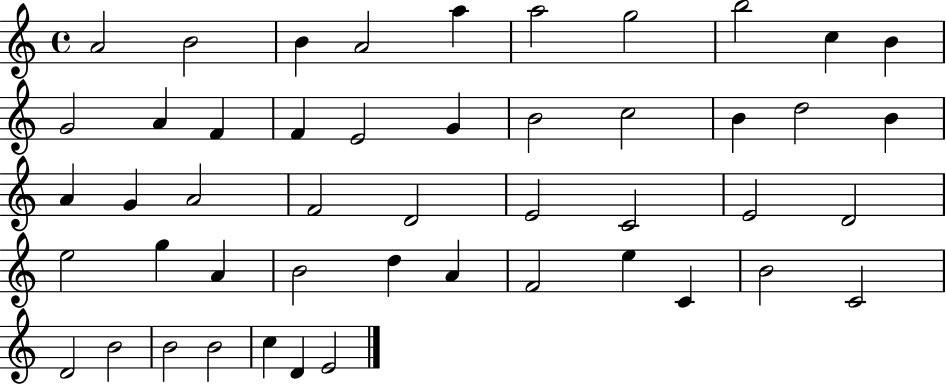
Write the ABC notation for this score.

X:1
T:
M:C
L:1/8
K:C
A4 B4 | B2 A4 a2 | a4 g4 | b4 c2 B2 |
G4 A2 F2 | F2 E4 G2 | B4 c4 | B2 d4 B2 |
A2 G2 A4 | F4 D4 | E4 C4 | E4 D4 |
e4 g2 A2 | B4 d2 A2 | F4 e2 C2 | B4 C4 |
D4 B4 | B4 B4 | c2 D2 E4 |]